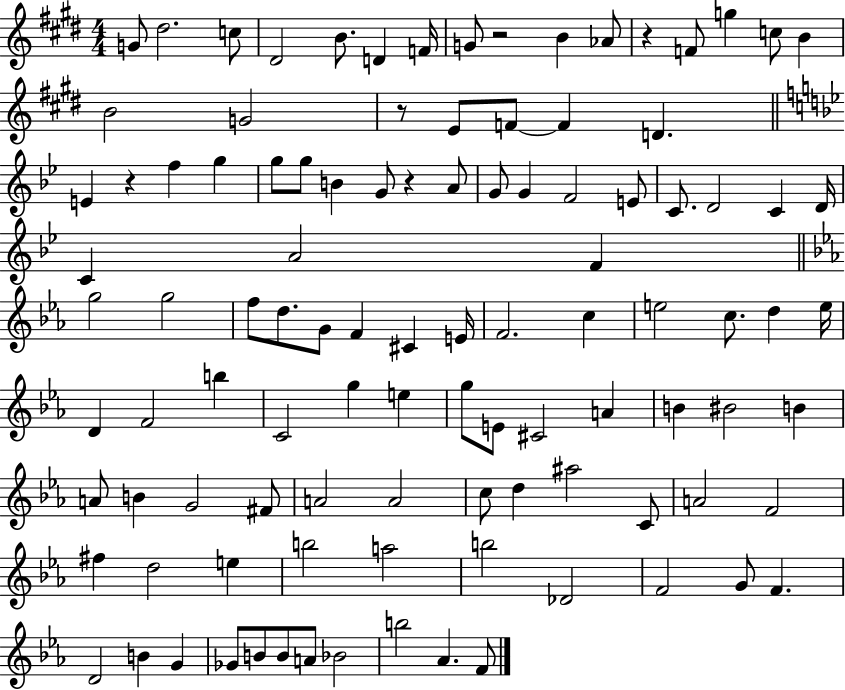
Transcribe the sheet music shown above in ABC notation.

X:1
T:
M:4/4
L:1/8
K:E
=G d6 =c | D4 B3/2 =D2 =F/2 | =G z4 B2 _A | z2 =F =g2 =c B2 |
B4 =G4 | z E =F- =F2 =D3 ||
K:Bb
=E2 z2 f2 g2 | g g =B2 G z2 A | G G2 F4 =E | C3/2 D4 C2 D/2 |
C2 A4 F2 ||
K:Cm
g4 g4 | f d3/2 G F2 ^C2 =E/2 | F6 c2 | =e4 c3/2 d2 =e/2 |
D2 F4 =b2 | C4 g2 =e2 | g =E ^C4 =A2 | =B2 ^B4 =B2 |
=A =B2 G4 ^F | =A4 =A4 | c d2 ^a4 C | =A4 F4 |
^f2 d4 =e2 | =b4 =a4 | =b4 _D4 | F4 G F3 |
D4 =B2 G2 | _G =B =B =A _B4 | =b4 A3 F |]